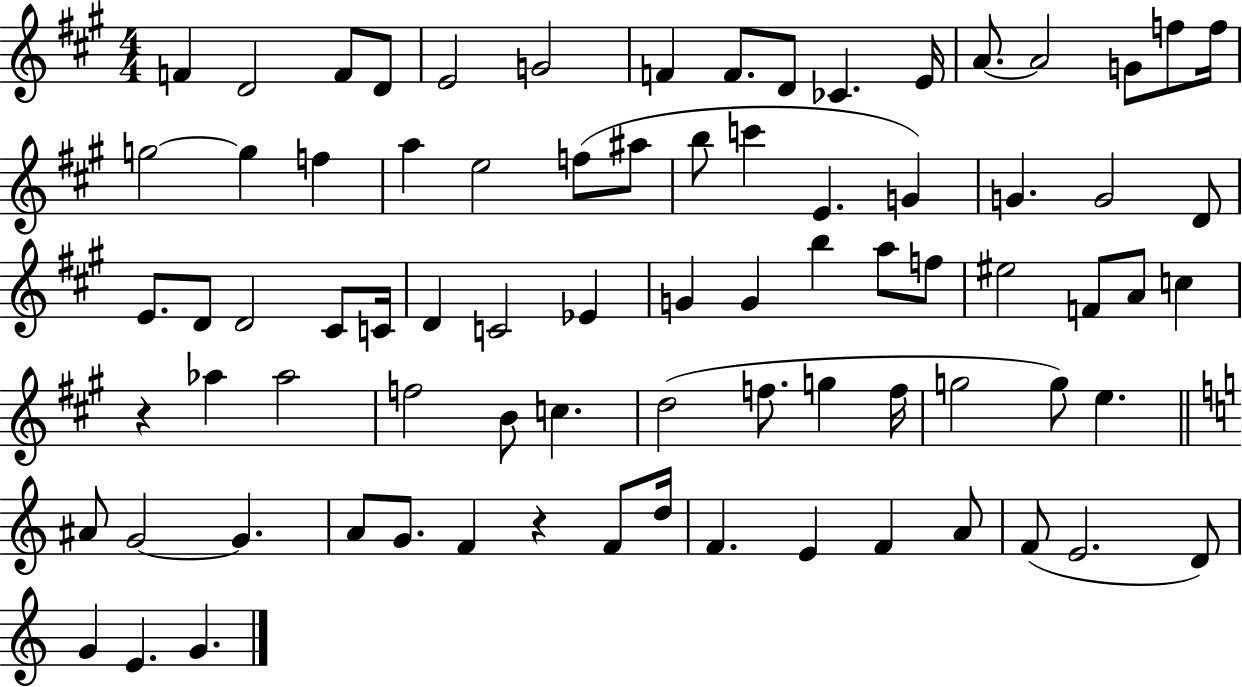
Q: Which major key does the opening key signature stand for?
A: A major